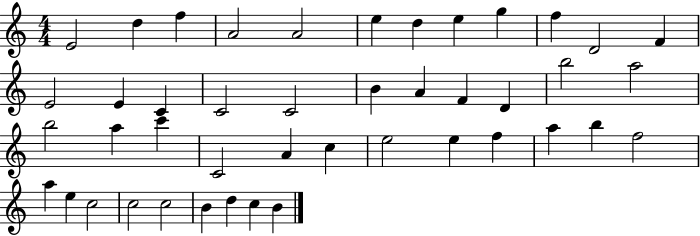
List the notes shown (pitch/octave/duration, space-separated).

E4/h D5/q F5/q A4/h A4/h E5/q D5/q E5/q G5/q F5/q D4/h F4/q E4/h E4/q C4/q C4/h C4/h B4/q A4/q F4/q D4/q B5/h A5/h B5/h A5/q C6/q C4/h A4/q C5/q E5/h E5/q F5/q A5/q B5/q F5/h A5/q E5/q C5/h C5/h C5/h B4/q D5/q C5/q B4/q